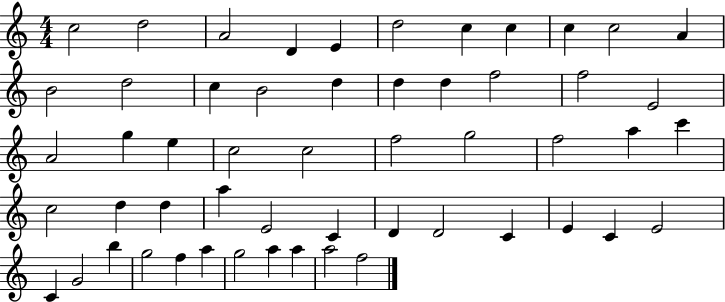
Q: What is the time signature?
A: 4/4